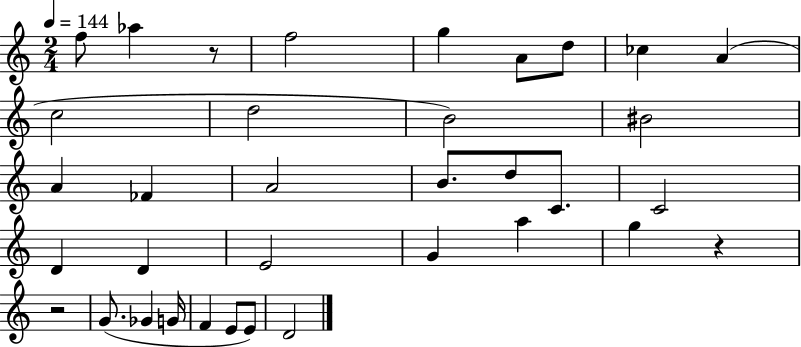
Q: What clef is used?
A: treble